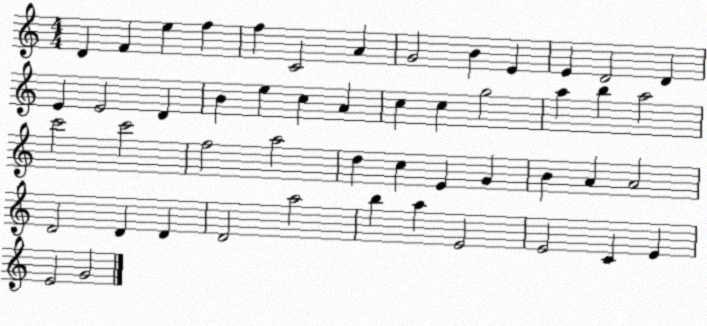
X:1
T:
M:4/4
L:1/8
K:C
D2 F2 e2 f2 | f2 C4 A2 | G4 B2 E2 | E2 D4 D2 |
E2 E4 D2 | B2 e2 c2 A2 | c2 c2 g4 | a2 b2 a4 |
c'4 c'4 | f4 a4 | d2 c2 E2 G2 | B2 A2 A4 |
D4 D2 D2 | D4 a4 | b2 a2 E4 | E4 C2 E2 |
E4 G4 |]